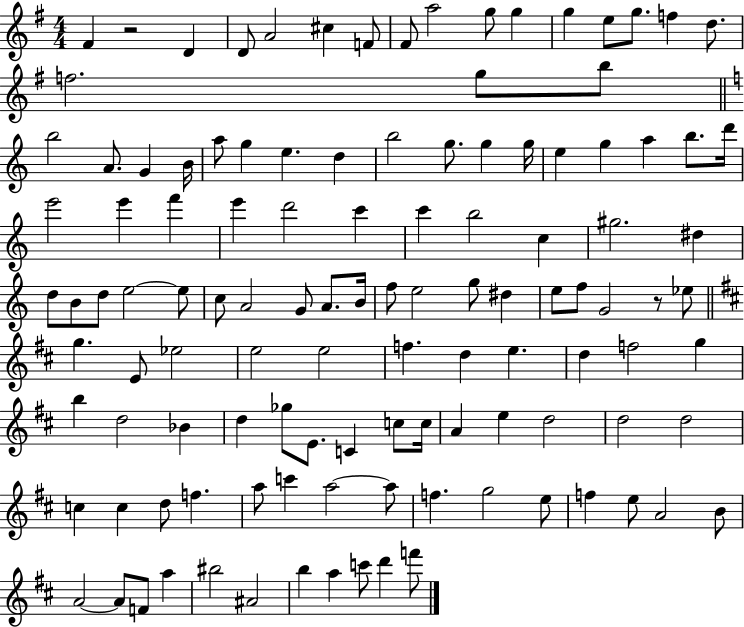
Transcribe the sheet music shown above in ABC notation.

X:1
T:
M:4/4
L:1/8
K:G
F2 z4 D2 | D A4 ^c2 =F | F a4 g g2 | g2 e g3/2 =f2 d3/2 |
=f6 g b ||
K:C
b4 A3/2 G2 B/2 | a g2 e3 d2 | b4 g3/2 g2 g/2 | e2 g2 a2 b3/2 d'/2 |
e'4 e'2 f'2 | e'2 d'4 c'2 | c'2 b4 c2 | ^g6 ^d2 |
d B d e4- e | c A4 G A3/2 B/2 | f e4 g ^d2 | e f G4 z _e ||
K:D
g3 E _e4 | e4 e4 | =f3 d2 e3 | d2 =f4 g2 |
b2 d4 _B2 | d2 _g E3/2 =C2 =c =c/2 | A2 e2 d4 | d4 d4 |
=c2 =c2 d =f3 | a =c'2 a4- a | =f3 g4 e | =f2 e A4 B |
A4- A =F a2 | ^b4 ^A4 | b2 a2 =c' d'2 =f' |]